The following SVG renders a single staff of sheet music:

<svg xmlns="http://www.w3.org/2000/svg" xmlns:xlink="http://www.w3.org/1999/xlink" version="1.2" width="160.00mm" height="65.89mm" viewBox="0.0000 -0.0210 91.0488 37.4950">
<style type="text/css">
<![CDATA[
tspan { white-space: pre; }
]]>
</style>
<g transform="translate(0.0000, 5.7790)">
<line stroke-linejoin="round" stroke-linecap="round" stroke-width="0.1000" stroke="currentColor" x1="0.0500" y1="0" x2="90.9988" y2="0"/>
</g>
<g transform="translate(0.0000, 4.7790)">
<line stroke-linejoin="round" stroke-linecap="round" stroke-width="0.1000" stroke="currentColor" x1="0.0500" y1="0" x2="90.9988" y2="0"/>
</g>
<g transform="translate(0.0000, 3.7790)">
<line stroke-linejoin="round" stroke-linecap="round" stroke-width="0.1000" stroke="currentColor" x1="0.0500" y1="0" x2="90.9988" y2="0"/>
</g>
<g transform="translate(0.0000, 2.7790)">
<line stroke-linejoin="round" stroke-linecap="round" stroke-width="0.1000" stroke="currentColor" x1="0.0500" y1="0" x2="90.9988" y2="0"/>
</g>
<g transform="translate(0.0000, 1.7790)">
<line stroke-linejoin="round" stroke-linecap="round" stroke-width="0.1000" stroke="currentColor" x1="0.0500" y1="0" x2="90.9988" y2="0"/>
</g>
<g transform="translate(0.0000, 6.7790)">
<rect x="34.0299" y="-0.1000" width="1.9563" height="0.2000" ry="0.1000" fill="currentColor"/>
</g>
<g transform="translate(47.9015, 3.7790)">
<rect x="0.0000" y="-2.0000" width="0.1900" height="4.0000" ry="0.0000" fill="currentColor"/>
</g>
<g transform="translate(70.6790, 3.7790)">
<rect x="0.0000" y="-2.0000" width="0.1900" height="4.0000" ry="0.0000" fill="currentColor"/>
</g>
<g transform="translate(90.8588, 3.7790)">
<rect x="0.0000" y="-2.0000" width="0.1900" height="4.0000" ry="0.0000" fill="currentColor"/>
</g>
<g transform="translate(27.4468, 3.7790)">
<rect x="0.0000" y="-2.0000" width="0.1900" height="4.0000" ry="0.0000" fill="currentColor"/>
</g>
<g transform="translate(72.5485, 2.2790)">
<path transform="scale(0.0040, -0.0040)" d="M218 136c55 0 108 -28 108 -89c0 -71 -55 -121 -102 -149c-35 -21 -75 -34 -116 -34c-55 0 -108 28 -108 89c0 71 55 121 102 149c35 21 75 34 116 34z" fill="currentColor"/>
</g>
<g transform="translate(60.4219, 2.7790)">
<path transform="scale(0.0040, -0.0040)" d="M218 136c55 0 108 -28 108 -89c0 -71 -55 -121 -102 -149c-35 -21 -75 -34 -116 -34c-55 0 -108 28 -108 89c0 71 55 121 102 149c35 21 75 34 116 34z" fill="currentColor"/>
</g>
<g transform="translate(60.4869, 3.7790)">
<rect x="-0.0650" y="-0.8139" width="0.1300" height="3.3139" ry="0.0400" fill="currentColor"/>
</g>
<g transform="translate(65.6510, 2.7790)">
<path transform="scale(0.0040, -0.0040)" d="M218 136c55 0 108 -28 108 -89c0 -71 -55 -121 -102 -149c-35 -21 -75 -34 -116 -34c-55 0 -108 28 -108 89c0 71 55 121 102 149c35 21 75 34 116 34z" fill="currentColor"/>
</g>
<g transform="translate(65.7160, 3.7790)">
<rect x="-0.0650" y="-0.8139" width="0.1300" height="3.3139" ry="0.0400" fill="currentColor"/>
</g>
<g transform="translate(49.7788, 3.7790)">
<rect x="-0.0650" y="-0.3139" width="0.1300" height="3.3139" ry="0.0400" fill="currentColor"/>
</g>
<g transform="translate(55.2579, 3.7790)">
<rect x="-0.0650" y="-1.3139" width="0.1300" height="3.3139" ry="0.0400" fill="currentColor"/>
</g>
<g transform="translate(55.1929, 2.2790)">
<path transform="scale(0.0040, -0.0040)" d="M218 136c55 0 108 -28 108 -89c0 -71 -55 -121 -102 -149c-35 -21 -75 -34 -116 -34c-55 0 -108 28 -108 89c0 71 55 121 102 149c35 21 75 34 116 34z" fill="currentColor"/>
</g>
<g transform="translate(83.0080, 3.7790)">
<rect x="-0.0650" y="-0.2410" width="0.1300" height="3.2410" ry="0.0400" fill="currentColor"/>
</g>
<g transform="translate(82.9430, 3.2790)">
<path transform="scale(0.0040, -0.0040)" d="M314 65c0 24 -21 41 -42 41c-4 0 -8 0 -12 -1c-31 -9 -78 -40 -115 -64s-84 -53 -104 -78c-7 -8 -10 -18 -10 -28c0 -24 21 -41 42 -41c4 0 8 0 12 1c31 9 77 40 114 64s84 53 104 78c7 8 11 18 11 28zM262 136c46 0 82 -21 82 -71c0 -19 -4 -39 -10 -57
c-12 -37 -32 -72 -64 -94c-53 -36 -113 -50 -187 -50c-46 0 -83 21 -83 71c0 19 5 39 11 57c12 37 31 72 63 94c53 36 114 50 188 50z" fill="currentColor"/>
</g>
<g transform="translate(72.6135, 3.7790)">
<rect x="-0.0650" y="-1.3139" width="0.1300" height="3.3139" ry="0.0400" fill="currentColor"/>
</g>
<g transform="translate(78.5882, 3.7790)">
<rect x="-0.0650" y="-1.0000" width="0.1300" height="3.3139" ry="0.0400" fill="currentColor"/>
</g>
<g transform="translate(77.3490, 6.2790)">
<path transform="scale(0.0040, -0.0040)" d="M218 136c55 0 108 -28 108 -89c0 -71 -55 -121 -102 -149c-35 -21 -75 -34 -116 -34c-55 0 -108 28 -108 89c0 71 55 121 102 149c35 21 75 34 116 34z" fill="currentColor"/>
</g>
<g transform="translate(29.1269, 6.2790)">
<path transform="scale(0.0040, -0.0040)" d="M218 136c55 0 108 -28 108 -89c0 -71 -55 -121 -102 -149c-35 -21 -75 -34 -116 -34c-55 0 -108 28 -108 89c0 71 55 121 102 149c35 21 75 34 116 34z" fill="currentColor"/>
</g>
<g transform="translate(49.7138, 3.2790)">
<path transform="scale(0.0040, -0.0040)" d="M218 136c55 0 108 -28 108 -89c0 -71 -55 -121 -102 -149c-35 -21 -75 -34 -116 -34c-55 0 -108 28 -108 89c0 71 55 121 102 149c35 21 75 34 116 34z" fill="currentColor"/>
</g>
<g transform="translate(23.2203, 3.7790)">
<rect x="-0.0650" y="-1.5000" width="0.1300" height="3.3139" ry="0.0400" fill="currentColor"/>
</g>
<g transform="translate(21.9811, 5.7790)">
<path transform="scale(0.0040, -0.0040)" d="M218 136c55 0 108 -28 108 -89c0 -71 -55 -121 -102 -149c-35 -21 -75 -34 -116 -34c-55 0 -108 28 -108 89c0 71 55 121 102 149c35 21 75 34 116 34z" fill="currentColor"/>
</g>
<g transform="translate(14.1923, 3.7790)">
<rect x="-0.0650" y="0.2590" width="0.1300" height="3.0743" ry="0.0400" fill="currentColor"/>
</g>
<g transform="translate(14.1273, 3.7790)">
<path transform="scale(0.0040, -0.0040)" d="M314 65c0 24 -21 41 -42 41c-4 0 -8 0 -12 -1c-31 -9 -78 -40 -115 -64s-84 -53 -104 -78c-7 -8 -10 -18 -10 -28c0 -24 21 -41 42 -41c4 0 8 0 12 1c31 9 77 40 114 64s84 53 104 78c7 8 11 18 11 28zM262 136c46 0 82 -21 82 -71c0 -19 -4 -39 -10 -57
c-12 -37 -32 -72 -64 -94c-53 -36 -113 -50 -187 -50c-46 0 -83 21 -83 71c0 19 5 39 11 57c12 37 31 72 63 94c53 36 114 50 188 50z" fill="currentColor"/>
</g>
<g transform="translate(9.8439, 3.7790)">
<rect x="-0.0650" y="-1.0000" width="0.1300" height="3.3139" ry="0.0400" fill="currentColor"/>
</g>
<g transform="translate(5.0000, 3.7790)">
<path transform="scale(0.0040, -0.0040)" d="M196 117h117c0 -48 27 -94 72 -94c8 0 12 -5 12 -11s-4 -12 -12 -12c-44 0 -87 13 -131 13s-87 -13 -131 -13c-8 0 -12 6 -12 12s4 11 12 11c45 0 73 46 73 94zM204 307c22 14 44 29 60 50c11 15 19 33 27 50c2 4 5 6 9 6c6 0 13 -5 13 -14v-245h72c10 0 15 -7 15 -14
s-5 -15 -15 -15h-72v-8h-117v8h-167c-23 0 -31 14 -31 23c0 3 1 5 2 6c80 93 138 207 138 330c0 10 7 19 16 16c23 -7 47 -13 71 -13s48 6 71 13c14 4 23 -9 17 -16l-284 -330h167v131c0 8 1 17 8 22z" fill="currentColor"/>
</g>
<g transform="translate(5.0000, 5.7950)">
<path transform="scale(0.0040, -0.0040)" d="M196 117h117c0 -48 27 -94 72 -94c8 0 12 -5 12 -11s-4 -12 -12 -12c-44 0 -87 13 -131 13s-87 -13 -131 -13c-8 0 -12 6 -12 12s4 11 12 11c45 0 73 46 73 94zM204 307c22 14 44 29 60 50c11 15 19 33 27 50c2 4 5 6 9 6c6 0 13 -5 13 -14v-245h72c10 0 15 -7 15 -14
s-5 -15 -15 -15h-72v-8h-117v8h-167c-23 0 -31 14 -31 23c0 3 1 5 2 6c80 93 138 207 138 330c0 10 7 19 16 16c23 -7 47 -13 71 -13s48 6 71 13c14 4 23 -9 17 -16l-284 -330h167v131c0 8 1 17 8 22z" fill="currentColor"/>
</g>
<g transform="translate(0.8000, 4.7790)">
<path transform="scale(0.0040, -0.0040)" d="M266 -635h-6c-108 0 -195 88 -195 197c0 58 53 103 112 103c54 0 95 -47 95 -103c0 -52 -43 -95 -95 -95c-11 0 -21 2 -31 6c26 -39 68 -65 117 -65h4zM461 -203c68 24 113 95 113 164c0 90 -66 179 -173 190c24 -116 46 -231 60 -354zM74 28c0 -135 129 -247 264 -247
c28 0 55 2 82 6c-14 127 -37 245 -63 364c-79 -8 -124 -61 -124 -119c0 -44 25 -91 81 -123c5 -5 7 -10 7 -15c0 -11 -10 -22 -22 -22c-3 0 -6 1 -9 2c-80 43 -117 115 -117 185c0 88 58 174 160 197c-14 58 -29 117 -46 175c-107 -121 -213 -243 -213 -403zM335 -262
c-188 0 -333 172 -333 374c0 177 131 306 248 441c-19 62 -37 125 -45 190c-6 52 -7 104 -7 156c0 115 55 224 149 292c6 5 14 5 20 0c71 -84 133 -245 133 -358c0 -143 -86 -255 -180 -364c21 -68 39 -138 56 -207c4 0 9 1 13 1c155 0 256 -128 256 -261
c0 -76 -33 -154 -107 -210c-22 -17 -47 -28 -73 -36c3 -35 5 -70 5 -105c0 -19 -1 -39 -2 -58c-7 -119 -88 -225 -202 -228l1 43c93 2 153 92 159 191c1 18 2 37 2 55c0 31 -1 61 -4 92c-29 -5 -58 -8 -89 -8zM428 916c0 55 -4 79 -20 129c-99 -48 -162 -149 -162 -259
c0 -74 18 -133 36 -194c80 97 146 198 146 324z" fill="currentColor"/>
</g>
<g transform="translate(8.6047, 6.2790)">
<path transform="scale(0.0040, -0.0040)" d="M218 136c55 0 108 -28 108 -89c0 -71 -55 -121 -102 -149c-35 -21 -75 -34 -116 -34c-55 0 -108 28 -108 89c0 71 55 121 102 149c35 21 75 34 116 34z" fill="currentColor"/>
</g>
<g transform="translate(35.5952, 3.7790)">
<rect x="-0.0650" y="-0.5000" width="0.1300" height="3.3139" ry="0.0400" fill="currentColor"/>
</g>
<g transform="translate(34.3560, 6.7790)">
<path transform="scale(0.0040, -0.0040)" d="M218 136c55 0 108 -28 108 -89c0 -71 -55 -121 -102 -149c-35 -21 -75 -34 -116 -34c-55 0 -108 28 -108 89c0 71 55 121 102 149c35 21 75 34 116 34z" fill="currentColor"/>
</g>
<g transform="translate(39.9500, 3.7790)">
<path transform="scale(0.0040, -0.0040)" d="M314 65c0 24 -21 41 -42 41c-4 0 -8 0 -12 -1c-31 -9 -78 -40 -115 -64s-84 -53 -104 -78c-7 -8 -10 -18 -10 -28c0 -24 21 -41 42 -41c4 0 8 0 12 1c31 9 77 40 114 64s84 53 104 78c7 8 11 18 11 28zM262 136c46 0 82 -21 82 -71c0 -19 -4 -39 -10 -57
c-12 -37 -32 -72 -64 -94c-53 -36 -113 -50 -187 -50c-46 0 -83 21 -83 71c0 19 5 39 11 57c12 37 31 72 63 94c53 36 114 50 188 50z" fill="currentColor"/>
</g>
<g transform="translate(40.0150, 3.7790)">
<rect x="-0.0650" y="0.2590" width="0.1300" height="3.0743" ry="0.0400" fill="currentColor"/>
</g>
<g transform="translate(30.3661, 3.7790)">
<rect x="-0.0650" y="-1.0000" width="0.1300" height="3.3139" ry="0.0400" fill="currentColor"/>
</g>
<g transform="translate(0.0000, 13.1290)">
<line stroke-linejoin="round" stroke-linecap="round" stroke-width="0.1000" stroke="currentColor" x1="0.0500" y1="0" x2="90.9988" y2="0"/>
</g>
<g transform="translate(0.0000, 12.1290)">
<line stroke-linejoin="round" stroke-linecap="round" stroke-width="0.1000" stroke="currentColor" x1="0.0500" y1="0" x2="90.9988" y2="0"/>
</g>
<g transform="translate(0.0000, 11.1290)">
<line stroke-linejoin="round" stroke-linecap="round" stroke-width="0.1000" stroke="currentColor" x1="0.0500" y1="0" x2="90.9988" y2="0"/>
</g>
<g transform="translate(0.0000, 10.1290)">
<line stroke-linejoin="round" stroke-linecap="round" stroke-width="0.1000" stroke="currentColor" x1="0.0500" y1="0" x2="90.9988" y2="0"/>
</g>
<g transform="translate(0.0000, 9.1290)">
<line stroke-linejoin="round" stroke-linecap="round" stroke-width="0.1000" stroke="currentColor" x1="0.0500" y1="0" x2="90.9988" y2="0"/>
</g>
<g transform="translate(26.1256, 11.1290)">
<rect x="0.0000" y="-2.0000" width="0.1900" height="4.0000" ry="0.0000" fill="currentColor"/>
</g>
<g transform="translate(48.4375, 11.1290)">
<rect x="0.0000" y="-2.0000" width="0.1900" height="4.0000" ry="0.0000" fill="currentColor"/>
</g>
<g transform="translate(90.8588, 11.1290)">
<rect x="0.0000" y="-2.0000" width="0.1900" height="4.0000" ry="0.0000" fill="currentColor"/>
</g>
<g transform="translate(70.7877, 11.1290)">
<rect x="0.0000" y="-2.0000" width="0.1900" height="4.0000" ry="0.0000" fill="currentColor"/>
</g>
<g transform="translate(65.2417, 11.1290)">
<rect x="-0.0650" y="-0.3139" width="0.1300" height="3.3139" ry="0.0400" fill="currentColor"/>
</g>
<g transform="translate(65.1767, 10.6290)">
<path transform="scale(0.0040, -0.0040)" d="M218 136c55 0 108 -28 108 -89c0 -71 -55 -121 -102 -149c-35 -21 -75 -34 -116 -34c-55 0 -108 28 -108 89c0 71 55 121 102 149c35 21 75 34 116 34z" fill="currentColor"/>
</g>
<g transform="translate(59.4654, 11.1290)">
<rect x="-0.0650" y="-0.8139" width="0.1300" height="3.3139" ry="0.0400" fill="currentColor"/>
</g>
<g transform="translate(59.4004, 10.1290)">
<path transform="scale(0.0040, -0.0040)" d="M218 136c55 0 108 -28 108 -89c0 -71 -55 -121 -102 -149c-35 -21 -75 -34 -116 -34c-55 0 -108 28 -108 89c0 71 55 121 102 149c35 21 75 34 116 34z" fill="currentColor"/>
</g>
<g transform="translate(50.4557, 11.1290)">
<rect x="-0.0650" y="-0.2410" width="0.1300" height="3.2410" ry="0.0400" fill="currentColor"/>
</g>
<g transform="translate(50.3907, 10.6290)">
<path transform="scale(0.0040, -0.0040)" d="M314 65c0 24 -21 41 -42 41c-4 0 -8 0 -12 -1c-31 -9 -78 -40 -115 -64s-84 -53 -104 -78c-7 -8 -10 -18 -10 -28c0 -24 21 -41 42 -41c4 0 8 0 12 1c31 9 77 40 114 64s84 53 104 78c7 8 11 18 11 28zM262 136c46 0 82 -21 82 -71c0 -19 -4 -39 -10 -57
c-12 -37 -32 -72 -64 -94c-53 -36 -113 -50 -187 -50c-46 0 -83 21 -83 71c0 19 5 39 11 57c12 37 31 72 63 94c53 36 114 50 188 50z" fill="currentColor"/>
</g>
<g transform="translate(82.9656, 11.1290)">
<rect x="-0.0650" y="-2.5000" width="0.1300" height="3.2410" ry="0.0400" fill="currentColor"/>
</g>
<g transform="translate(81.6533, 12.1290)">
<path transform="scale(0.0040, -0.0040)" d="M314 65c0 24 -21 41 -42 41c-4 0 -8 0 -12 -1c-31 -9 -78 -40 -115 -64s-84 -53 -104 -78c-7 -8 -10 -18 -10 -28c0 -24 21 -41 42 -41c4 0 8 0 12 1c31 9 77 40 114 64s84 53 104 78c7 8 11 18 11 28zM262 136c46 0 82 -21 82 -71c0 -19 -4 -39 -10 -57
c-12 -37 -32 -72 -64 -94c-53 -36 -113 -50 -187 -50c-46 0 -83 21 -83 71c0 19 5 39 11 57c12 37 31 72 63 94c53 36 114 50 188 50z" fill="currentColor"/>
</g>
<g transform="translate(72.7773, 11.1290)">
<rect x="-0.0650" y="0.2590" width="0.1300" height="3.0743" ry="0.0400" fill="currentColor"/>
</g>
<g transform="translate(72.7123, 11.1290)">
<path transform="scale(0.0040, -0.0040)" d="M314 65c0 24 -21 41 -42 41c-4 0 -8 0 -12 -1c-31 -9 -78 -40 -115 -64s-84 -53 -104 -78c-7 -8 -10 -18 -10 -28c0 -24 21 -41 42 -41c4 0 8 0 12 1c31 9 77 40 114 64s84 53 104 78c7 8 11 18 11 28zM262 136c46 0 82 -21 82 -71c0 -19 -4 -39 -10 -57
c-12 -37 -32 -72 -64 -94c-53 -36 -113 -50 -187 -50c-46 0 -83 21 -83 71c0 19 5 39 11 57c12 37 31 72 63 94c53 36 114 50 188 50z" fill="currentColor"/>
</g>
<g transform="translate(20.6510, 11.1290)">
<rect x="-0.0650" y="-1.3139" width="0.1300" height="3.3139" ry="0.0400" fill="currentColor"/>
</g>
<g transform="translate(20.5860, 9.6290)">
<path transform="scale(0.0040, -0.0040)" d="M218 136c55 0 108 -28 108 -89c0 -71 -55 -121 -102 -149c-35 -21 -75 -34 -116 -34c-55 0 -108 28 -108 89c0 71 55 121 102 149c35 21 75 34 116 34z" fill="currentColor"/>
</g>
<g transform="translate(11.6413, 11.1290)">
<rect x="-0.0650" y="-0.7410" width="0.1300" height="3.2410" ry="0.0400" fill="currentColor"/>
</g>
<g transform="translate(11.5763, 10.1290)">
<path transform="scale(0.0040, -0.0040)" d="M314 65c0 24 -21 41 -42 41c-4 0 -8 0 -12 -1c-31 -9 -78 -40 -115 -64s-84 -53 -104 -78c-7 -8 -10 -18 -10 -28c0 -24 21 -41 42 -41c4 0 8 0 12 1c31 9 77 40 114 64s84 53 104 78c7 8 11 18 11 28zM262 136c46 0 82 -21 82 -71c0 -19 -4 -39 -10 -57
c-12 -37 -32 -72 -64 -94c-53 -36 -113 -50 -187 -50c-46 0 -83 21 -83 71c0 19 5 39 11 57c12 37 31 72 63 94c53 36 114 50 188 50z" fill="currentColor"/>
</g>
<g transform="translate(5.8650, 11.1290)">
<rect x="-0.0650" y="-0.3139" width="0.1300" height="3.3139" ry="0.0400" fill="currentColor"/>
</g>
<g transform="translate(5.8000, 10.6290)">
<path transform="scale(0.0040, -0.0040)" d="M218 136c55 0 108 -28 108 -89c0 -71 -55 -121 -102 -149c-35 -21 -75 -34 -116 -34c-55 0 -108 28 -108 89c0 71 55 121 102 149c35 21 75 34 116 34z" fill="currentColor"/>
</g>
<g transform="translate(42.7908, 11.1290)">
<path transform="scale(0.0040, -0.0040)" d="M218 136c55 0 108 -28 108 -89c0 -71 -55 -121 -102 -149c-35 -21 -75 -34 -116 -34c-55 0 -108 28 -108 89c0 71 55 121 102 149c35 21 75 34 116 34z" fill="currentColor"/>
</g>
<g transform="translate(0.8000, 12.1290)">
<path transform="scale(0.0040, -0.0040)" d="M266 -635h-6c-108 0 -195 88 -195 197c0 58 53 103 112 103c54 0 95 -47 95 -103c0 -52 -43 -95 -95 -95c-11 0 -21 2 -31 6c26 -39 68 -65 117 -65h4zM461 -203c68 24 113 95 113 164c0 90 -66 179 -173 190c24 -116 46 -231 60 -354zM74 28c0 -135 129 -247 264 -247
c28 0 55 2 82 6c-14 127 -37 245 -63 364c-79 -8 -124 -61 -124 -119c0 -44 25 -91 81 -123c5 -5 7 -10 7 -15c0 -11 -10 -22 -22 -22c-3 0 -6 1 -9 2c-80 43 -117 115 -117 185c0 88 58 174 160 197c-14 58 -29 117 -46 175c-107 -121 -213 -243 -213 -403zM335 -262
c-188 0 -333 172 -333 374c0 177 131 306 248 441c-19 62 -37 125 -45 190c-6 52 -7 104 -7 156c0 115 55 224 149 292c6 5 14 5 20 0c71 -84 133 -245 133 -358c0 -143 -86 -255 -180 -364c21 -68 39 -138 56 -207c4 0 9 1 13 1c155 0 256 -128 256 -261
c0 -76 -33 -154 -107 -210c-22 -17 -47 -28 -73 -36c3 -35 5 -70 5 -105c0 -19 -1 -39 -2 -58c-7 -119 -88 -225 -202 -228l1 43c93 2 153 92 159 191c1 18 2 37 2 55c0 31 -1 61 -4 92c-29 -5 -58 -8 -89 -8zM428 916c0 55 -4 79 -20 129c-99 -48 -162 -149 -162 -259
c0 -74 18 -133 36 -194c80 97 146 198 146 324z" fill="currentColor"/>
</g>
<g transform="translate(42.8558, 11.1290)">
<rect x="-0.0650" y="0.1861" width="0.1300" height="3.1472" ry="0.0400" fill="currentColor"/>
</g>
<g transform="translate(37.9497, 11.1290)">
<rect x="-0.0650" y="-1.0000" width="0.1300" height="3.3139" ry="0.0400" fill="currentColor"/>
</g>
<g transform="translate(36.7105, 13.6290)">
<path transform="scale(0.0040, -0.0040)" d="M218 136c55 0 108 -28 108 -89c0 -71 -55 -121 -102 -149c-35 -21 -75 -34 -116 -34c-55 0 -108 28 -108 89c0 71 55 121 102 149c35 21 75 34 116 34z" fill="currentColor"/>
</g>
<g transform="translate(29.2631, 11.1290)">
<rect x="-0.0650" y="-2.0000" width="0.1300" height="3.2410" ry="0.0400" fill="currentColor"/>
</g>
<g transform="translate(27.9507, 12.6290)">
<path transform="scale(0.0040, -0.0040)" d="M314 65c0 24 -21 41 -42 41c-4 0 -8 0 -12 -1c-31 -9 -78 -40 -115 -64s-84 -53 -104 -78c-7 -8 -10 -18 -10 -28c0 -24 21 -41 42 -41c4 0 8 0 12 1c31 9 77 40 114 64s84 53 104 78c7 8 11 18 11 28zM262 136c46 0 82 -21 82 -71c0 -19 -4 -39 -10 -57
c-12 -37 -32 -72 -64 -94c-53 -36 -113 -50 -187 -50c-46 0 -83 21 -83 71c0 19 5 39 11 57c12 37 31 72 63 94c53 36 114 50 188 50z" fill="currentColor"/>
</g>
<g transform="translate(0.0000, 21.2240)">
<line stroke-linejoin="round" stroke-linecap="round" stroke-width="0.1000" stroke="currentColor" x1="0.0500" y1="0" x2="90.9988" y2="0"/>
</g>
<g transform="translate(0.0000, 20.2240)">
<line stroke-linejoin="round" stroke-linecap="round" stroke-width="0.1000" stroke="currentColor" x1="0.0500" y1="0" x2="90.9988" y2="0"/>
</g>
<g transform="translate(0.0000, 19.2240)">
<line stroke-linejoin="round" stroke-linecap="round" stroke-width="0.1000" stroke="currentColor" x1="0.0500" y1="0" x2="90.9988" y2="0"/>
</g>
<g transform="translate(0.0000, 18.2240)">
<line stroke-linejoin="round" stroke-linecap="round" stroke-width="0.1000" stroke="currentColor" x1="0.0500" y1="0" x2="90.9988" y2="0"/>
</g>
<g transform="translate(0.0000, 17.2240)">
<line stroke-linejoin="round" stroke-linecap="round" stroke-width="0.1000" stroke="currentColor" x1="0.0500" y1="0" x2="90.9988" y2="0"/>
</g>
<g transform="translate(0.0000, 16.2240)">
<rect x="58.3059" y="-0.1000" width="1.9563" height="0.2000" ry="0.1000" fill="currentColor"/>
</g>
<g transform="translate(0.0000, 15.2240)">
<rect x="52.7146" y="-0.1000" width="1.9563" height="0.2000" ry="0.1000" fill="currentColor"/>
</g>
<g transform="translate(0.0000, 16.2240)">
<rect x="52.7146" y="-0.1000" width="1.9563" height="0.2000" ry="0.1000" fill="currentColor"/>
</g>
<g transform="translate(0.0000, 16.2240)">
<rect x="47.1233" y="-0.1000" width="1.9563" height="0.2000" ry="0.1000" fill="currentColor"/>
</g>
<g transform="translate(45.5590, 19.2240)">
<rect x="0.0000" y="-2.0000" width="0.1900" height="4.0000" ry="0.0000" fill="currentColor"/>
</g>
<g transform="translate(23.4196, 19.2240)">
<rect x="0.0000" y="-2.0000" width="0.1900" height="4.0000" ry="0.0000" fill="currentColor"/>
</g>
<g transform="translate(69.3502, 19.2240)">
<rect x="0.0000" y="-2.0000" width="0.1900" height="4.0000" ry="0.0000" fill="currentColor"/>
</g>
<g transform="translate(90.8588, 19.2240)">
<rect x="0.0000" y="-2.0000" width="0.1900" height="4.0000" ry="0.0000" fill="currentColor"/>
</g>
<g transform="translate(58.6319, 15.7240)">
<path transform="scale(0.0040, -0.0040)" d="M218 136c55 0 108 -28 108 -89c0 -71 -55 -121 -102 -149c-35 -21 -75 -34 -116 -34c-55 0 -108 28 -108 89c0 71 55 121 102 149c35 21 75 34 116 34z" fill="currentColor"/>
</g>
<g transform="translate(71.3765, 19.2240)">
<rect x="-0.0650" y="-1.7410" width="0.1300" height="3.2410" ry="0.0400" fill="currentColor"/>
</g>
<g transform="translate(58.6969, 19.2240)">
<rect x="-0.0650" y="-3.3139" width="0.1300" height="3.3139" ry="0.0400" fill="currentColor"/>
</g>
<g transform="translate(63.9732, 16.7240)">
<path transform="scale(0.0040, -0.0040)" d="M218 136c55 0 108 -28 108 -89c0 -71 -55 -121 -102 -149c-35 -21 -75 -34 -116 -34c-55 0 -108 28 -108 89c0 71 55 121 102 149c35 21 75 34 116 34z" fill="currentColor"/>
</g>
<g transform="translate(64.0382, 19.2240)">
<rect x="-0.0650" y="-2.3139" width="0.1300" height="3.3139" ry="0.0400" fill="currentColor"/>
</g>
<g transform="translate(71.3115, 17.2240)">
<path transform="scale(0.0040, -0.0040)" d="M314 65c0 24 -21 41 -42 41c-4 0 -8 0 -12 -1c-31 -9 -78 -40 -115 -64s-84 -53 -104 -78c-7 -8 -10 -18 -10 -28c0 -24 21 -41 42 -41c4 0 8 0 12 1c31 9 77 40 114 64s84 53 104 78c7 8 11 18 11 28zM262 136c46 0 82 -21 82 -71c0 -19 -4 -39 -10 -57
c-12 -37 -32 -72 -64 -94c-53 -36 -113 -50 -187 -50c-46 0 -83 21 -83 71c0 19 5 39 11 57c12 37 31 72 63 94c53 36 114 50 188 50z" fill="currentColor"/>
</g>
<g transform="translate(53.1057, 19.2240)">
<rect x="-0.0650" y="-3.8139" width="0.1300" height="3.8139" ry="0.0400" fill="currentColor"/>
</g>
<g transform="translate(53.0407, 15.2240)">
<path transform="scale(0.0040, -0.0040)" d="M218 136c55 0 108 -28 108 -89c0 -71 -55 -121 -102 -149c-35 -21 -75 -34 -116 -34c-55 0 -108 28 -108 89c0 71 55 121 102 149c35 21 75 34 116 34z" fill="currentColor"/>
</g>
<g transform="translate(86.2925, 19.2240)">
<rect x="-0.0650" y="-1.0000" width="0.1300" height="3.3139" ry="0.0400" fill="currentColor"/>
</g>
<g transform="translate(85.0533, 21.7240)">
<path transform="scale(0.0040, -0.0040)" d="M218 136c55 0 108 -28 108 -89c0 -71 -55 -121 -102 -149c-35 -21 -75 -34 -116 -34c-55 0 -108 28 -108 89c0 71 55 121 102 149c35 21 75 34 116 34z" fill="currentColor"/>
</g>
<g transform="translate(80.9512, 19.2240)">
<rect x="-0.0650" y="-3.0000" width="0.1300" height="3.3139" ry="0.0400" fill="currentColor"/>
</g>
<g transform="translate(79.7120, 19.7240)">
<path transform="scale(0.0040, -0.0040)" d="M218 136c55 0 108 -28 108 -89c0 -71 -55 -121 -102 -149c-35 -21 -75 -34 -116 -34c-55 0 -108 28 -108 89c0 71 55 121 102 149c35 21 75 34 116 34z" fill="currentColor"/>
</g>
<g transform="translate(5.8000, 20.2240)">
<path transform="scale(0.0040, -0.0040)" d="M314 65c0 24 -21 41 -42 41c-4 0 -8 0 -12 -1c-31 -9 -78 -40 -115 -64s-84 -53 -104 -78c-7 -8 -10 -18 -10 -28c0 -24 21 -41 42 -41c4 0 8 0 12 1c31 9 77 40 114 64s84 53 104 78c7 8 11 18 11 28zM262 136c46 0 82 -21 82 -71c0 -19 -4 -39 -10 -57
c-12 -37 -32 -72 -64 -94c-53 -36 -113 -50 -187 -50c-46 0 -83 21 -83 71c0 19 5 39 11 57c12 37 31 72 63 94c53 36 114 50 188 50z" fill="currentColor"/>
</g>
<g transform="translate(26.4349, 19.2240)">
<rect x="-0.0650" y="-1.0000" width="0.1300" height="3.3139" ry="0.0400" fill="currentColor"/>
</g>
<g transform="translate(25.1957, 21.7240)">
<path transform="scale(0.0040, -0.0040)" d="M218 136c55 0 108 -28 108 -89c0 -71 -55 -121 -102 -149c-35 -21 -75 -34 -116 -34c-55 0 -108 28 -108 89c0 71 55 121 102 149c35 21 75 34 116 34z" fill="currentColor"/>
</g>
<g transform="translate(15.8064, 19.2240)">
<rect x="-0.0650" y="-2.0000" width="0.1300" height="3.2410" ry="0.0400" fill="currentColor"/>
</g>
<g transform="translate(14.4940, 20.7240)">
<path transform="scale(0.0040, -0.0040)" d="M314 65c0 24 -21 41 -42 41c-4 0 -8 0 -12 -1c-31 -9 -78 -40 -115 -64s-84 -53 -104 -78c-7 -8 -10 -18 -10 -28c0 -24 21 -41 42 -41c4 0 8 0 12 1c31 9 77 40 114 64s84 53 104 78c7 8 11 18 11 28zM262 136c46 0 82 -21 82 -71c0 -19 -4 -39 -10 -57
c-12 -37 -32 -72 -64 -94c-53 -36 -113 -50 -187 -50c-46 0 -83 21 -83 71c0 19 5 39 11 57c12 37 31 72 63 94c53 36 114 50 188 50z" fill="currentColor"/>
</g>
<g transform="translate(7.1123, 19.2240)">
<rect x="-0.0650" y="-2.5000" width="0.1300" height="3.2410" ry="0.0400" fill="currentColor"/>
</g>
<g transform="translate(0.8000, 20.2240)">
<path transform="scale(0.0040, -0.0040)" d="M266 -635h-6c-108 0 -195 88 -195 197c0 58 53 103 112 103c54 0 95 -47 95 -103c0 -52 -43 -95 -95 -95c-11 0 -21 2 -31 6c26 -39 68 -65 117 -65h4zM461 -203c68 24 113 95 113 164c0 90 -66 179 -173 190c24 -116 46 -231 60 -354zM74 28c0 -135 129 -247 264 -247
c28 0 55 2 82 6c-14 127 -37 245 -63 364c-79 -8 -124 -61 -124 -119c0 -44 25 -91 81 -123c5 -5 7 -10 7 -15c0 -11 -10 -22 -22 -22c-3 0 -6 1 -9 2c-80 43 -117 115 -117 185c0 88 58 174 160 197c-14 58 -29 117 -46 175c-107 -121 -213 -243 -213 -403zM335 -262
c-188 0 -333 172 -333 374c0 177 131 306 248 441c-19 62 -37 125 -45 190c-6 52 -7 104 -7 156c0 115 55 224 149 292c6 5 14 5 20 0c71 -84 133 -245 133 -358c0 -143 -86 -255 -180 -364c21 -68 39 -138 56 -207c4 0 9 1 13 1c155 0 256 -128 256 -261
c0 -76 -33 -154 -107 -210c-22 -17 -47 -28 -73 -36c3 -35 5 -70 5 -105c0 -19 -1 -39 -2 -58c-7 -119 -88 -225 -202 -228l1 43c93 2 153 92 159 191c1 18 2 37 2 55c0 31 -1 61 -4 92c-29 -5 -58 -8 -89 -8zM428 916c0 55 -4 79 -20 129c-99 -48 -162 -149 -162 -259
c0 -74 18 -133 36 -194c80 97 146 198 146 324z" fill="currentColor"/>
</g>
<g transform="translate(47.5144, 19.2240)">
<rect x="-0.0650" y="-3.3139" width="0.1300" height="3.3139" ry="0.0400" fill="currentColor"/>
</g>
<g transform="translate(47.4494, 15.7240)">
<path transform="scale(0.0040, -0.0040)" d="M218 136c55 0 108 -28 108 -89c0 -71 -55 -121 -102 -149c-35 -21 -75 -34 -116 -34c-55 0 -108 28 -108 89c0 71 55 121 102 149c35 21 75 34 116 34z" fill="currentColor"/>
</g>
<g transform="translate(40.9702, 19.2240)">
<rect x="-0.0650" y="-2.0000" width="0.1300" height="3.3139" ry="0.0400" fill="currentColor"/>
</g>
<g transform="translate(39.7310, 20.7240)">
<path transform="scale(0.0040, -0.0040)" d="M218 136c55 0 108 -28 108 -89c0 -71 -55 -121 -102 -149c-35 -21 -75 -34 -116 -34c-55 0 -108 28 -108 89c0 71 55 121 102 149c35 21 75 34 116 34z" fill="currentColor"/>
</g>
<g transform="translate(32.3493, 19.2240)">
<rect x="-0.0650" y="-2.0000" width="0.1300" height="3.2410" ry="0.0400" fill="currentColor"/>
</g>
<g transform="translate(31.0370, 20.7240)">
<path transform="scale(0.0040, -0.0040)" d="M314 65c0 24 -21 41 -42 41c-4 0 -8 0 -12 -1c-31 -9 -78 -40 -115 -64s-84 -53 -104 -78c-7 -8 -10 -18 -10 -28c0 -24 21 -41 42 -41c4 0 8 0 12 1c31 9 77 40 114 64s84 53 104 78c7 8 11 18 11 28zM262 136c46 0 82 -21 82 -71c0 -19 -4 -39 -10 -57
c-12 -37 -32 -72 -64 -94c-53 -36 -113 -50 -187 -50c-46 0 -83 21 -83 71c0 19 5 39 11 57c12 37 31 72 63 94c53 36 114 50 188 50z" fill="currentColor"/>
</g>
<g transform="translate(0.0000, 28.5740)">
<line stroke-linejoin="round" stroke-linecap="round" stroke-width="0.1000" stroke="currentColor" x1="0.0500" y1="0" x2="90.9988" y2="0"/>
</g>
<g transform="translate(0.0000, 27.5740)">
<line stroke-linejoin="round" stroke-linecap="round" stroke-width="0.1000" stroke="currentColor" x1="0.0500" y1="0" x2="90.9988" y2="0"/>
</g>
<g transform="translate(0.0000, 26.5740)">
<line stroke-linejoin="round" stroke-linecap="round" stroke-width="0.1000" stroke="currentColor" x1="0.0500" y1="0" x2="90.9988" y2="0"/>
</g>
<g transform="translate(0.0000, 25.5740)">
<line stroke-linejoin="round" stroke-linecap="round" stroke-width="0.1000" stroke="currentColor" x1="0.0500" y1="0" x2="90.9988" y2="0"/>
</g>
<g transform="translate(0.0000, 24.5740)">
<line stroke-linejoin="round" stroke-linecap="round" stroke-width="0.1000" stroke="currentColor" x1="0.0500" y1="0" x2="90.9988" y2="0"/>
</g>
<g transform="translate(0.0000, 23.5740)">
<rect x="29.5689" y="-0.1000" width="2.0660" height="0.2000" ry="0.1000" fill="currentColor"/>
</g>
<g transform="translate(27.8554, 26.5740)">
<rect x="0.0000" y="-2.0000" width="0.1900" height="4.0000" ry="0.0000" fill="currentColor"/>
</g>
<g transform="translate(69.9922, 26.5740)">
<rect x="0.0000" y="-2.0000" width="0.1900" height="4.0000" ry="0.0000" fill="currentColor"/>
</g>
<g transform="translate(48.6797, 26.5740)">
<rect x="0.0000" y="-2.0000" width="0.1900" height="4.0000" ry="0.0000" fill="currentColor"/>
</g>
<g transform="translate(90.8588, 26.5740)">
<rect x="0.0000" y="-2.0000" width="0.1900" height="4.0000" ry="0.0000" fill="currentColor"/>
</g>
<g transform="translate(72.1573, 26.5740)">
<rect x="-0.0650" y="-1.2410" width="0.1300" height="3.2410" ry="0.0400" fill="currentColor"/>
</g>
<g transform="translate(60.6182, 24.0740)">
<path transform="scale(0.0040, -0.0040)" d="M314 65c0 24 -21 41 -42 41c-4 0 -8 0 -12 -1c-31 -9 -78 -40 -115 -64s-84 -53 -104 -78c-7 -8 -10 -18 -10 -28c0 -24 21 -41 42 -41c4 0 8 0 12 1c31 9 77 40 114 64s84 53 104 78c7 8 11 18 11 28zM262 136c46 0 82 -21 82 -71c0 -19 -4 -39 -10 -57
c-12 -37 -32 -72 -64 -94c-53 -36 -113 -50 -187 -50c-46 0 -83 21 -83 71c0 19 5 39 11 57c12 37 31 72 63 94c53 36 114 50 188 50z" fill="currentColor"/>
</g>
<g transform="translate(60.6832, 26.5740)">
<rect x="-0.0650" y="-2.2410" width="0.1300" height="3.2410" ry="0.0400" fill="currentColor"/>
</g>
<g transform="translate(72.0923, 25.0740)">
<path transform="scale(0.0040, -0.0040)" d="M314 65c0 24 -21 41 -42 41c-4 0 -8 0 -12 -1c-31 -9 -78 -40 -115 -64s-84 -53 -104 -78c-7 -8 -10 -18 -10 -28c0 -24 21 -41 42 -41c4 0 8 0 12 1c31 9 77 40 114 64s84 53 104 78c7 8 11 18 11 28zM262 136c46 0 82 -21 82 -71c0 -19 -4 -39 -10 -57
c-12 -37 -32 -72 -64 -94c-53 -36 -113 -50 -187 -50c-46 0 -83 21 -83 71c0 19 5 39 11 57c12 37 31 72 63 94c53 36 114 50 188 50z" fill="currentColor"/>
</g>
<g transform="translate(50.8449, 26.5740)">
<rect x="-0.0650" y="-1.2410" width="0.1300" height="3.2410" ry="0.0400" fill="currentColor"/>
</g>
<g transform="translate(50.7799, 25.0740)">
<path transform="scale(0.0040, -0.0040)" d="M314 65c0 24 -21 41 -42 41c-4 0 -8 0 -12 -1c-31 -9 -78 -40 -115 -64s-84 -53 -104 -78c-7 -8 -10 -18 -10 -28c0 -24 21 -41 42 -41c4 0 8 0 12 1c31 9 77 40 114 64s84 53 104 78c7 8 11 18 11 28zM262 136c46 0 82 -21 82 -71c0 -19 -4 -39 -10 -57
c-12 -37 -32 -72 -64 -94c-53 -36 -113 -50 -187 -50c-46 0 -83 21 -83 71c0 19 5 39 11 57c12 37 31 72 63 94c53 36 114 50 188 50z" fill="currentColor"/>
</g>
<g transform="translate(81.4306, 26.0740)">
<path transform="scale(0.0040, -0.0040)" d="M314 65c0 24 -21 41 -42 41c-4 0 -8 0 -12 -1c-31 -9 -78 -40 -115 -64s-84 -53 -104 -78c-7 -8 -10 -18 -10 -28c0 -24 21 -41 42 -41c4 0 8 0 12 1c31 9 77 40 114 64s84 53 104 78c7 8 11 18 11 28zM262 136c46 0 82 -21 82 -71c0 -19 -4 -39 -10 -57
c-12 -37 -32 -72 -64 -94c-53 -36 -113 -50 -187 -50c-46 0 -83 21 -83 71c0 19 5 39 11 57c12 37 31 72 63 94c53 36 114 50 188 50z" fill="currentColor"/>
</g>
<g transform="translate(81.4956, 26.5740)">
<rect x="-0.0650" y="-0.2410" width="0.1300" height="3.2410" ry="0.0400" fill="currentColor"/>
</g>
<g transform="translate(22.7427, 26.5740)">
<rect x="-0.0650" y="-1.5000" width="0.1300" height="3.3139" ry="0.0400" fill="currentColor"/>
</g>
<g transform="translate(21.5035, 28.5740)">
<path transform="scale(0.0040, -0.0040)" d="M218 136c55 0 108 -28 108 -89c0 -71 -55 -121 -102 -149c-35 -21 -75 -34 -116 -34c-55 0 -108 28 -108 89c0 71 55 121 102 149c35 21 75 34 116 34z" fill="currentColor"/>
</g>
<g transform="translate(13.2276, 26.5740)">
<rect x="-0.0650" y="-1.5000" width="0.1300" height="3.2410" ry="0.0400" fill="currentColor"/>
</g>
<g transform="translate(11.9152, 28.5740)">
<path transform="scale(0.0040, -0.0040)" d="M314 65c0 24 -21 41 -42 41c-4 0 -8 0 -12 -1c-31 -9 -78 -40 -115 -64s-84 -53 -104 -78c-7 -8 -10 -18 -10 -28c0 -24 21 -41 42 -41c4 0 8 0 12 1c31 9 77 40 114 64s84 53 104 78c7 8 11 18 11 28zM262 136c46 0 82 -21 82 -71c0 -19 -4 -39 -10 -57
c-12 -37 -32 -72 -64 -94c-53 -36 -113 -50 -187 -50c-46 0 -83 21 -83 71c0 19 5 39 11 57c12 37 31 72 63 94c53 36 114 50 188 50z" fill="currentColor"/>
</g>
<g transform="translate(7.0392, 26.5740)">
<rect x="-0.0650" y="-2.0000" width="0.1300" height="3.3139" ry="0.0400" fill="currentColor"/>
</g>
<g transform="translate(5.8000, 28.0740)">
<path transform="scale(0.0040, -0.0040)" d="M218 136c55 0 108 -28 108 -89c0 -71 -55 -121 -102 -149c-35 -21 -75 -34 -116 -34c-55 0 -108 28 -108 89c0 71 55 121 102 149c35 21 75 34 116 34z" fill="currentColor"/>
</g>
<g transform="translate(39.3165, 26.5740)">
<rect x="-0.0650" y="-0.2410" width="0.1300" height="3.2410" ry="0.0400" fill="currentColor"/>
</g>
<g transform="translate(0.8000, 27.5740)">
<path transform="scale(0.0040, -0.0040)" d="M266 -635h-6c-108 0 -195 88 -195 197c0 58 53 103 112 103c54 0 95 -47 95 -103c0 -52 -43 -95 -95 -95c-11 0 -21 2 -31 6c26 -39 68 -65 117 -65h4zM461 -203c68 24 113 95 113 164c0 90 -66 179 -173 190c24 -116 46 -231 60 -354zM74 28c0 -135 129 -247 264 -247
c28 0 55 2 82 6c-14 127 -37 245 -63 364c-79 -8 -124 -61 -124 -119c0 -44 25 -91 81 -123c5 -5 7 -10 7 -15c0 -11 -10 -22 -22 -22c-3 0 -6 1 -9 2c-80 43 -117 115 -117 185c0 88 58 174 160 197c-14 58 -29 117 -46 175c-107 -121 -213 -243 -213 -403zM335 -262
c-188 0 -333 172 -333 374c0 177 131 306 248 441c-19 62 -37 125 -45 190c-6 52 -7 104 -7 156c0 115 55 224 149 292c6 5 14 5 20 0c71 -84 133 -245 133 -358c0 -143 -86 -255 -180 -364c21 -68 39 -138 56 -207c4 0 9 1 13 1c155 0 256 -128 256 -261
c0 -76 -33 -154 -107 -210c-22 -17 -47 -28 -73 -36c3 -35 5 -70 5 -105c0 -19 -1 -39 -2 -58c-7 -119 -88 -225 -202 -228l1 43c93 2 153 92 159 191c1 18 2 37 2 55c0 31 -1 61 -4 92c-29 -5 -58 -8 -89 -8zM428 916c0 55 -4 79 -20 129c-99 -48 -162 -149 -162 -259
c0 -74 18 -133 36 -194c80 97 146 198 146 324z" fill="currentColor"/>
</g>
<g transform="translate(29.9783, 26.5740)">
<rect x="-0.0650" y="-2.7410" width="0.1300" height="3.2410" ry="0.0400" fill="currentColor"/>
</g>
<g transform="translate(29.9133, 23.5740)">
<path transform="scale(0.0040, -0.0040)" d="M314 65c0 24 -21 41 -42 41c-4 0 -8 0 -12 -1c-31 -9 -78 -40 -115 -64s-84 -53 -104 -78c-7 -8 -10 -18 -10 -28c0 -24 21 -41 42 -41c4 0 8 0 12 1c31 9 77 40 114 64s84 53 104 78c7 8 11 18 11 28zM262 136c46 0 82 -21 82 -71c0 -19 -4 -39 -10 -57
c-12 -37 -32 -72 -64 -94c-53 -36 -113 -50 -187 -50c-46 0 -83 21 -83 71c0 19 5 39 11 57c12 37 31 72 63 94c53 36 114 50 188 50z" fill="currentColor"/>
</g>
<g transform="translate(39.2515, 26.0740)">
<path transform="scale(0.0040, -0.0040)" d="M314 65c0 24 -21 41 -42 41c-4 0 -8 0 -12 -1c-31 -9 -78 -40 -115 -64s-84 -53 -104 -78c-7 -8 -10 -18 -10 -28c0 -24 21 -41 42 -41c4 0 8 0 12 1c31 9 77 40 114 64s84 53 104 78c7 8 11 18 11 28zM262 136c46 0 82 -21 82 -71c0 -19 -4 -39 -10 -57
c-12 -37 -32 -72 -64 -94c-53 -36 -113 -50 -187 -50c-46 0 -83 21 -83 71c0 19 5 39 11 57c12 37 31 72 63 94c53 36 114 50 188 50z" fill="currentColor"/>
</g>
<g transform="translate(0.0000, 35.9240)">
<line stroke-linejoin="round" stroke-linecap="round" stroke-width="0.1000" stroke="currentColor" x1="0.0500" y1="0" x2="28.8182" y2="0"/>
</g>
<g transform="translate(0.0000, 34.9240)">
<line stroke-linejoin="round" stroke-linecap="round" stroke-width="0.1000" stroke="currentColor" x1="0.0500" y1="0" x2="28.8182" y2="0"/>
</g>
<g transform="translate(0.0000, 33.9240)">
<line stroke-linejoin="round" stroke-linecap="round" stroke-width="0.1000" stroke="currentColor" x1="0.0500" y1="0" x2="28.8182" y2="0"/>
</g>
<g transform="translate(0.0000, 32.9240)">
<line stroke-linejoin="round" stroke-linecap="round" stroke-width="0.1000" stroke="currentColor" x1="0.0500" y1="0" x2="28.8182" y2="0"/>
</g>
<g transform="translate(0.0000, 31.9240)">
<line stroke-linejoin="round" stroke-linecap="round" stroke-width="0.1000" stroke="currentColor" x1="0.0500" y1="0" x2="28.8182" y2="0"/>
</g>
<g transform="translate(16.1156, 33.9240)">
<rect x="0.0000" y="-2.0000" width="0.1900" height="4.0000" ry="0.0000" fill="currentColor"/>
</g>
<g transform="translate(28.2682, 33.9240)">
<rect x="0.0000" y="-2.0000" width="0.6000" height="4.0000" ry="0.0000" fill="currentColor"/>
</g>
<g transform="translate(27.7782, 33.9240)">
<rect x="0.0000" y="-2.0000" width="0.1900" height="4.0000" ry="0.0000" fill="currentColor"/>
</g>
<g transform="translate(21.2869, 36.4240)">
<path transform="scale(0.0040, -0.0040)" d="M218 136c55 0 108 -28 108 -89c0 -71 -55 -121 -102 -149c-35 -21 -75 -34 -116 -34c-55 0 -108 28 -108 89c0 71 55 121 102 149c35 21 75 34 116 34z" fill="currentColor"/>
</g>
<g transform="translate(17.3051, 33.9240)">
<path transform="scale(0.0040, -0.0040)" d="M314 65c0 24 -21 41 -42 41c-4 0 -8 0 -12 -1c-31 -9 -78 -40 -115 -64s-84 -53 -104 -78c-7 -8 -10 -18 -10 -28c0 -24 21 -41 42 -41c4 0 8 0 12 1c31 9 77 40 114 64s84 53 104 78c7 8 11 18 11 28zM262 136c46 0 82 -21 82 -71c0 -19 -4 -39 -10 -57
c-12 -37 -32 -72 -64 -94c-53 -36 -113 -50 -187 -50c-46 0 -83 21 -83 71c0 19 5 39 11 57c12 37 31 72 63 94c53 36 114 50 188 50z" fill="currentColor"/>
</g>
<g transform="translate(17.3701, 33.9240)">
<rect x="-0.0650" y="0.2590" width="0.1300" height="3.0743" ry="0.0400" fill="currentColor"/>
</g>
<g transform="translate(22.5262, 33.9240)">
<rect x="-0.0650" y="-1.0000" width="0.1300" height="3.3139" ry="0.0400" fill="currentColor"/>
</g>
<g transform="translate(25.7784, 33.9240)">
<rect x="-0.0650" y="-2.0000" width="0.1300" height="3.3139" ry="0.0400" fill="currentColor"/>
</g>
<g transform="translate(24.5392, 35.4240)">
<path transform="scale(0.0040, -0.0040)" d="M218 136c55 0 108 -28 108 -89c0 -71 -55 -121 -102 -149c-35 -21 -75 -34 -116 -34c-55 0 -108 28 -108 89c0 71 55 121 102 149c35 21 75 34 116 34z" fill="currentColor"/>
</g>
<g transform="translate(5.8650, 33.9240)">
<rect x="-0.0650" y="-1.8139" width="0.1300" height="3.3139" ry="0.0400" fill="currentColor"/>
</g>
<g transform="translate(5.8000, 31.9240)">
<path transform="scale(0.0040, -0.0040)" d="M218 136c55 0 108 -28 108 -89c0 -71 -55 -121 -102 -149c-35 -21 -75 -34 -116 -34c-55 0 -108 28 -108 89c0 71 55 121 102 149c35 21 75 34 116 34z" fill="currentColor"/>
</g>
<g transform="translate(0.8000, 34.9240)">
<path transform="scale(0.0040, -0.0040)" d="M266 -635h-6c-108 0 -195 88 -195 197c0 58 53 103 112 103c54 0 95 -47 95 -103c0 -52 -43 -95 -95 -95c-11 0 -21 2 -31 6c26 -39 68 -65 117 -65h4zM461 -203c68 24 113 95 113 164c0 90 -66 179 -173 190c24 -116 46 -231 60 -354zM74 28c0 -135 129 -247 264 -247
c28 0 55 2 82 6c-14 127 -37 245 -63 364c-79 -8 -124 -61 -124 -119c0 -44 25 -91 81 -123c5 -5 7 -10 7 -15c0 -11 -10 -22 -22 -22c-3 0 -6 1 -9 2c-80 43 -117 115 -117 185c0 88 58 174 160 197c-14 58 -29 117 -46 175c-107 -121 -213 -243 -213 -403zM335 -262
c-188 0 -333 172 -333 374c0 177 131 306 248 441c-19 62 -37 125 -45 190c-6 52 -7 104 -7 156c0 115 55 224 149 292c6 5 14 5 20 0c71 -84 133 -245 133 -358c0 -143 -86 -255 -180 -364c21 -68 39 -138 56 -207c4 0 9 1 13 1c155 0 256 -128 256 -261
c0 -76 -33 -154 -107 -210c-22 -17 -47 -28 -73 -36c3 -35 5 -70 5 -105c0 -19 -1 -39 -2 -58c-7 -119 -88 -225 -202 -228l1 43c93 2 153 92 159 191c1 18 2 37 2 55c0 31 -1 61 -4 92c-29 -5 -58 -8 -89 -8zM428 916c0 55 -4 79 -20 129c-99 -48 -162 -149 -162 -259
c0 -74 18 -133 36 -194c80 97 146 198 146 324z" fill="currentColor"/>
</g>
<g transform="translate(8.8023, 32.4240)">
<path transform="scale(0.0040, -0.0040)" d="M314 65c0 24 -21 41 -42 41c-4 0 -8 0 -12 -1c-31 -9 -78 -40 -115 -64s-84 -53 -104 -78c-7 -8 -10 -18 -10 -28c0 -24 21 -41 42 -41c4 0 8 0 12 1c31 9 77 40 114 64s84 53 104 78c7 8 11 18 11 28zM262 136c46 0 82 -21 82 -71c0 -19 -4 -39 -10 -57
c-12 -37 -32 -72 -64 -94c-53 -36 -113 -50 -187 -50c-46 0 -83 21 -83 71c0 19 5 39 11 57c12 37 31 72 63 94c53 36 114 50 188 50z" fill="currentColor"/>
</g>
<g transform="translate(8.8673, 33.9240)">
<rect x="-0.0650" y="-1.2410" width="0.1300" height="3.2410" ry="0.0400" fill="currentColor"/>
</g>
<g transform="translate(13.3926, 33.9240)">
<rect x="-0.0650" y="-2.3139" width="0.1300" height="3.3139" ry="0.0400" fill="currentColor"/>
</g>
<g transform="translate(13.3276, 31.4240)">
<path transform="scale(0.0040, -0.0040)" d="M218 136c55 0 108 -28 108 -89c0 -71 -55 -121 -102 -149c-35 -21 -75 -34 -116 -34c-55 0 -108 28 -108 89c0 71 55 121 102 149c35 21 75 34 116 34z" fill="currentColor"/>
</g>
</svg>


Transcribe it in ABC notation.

X:1
T:
M:4/4
L:1/8
K:C
D2 B4 E2 | D2 C2 B4 | c2 e2 d2 d2 | e2 D2 c4 |
c2 d4 e2 | F4 D2 B2 | c4 d2 c2 | B4 G4 |
G4 F4 | D2 F4 F2 | b2 c'2 b2 g2 | f4 A2 D2 |
F2 E4 E2 | a4 c4 | e4 g4 | e4 c4 |
f2 e4 g2 | B4 D2 F2 |]